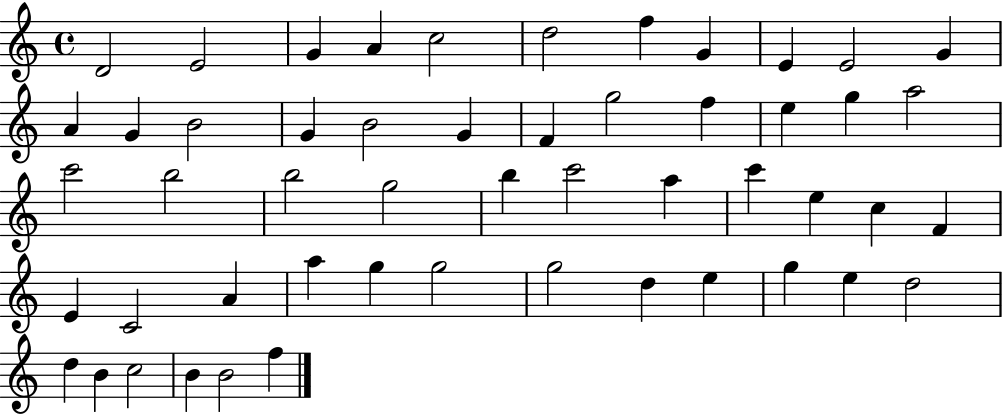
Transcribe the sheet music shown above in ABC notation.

X:1
T:
M:C
L:1/8
K:C
D4 E4 | G2 A2 c4 | d4 f2 G2 | E2 E4 G2 |
A2 G2 B4 | G2 B4 G2 | F2 g4 f2 | e2 g2 a4 |
c'4 b4 | b4 g4 | b2 c'4 a2 | c'2 e2 c2 F2 |
E2 C4 A2 | a2 g2 g4 | g4 d2 e2 | g2 e2 d4 |
d2 B2 c4 | B2 B4 f2 |]